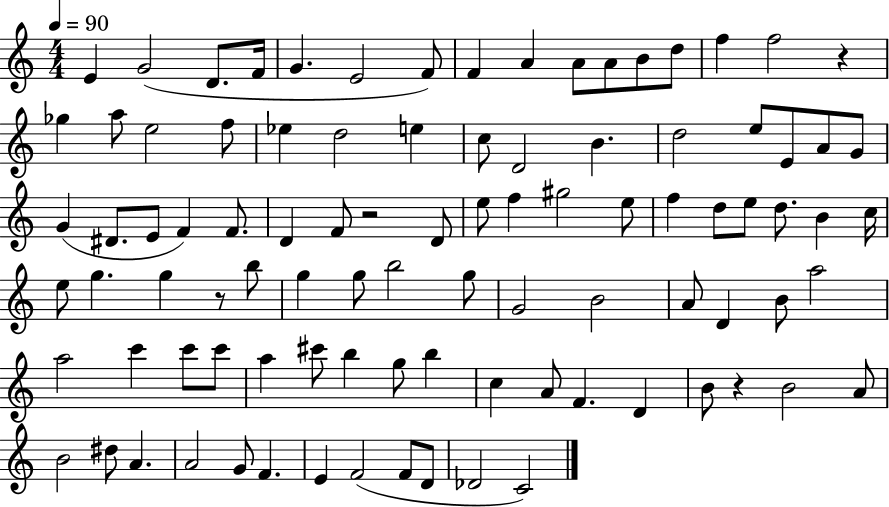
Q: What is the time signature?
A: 4/4